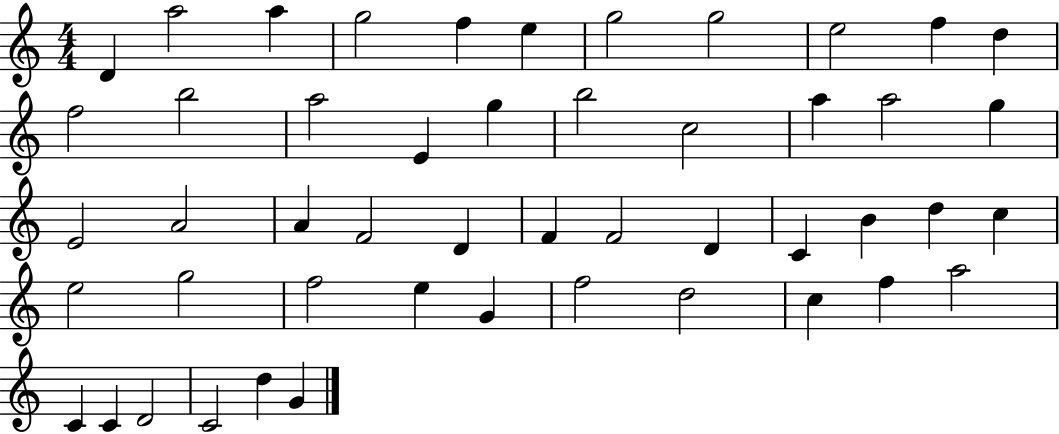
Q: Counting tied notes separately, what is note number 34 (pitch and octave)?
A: E5